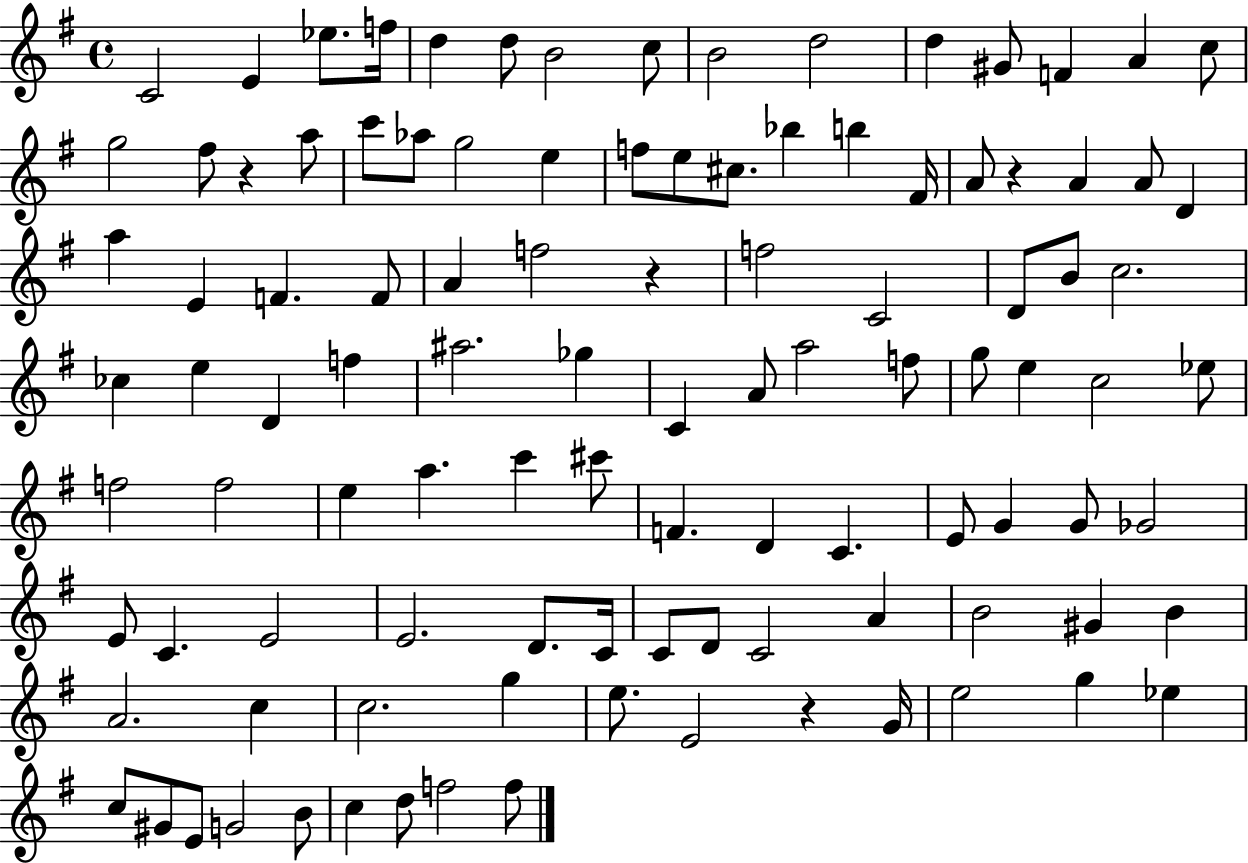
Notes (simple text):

C4/h E4/q Eb5/e. F5/s D5/q D5/e B4/h C5/e B4/h D5/h D5/q G#4/e F4/q A4/q C5/e G5/h F#5/e R/q A5/e C6/e Ab5/e G5/h E5/q F5/e E5/e C#5/e. Bb5/q B5/q F#4/s A4/e R/q A4/q A4/e D4/q A5/q E4/q F4/q. F4/e A4/q F5/h R/q F5/h C4/h D4/e B4/e C5/h. Cb5/q E5/q D4/q F5/q A#5/h. Gb5/q C4/q A4/e A5/h F5/e G5/e E5/q C5/h Eb5/e F5/h F5/h E5/q A5/q. C6/q C#6/e F4/q. D4/q C4/q. E4/e G4/q G4/e Gb4/h E4/e C4/q. E4/h E4/h. D4/e. C4/s C4/e D4/e C4/h A4/q B4/h G#4/q B4/q A4/h. C5/q C5/h. G5/q E5/e. E4/h R/q G4/s E5/h G5/q Eb5/q C5/e G#4/e E4/e G4/h B4/e C5/q D5/e F5/h F5/e